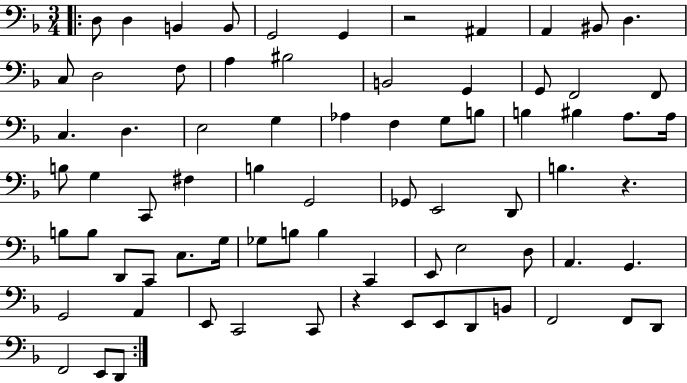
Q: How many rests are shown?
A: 3